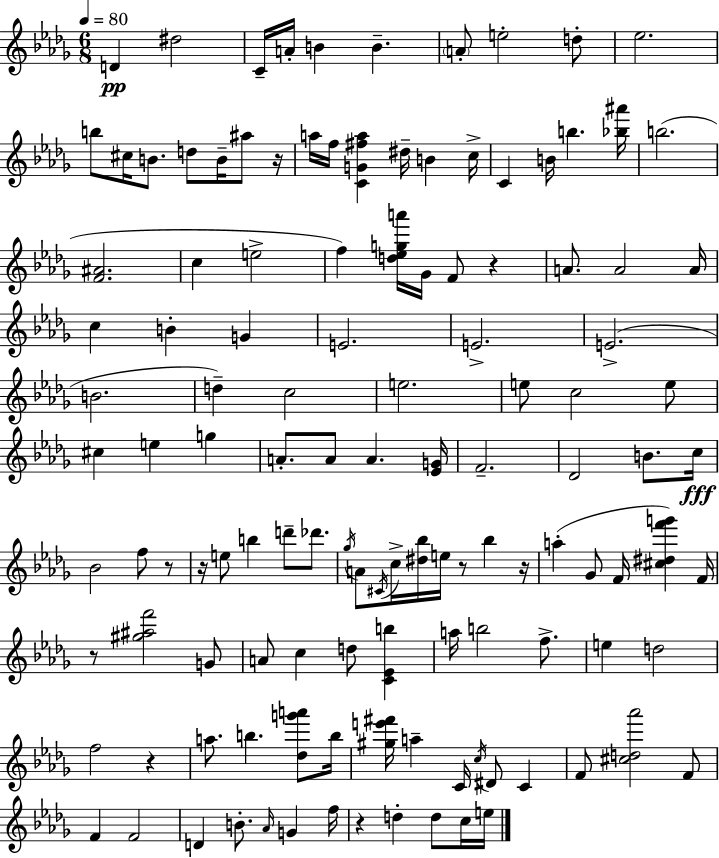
X:1
T:
M:6/8
L:1/8
Q:1/4=80
K:Bbm
!pp!=D2 ^d4 | !tenuto!C/2 .=A/2 =B2 !tenuto!=B3 | .=A .=e4 .=d | e6 |
=b ^c/2 =B3/2 =d !tenuto!=B/2 ^a z/2 | =a/2 f/2 [C=G^f=a]2 !tenuto!^d/2 =B2 !accent!c/2 | C2 =B/2 =b3 [_b^a']/2 | (=b6 |
[F^A]6 | c2 !accent!=e4 | f2) [=de=g=a']/2 _G/2 F z2 | =A3/2 =A4 =A/2 |
c2 .=B2 =G2 | =E6 | !accent!=E6 | (!accent!=E6 |
=B6 | !tenuto!=d2) c4 | =e6 | =e c4 =e |
^c2 =e2 =g2 | .=A3/2 =A =A3 [E=G]/2 | !tenuto!F6 | D4 =B3/2 !fff!c/2 |
B4 f z | z/2 =e =b2 !tenuto!=d' _d'3/2 | {/g/2} =A {/^C/2} !accent!=c/2 [^db]/2 =e/2 z b2 z/2 | (.=a2 G F/2 [^c^df'=g']2) F/2 |
z [^g^af']4 =G | =A c2 =d [CE=b]2 | =a/2 =b4 !accent!f3/2 | =e2 =d4 |
f4 z2 | =a3/2 =b3 [d=g'=a'] =b/2 | [^g=e'^f']/2 !tenuto!=a2 C/2 {/c/2} ^D C2 | F [^c=da']4 F |
F2 F4 | =D2 .=B3/2 {A/2} =G2 f/2 | z2 .=d2 =d c/2 =e/2 |]